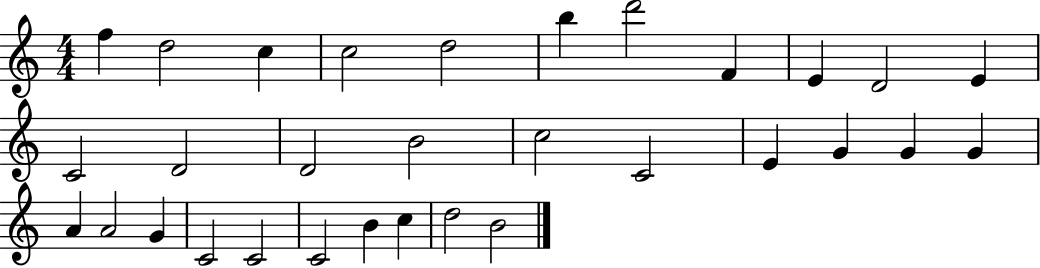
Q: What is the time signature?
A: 4/4